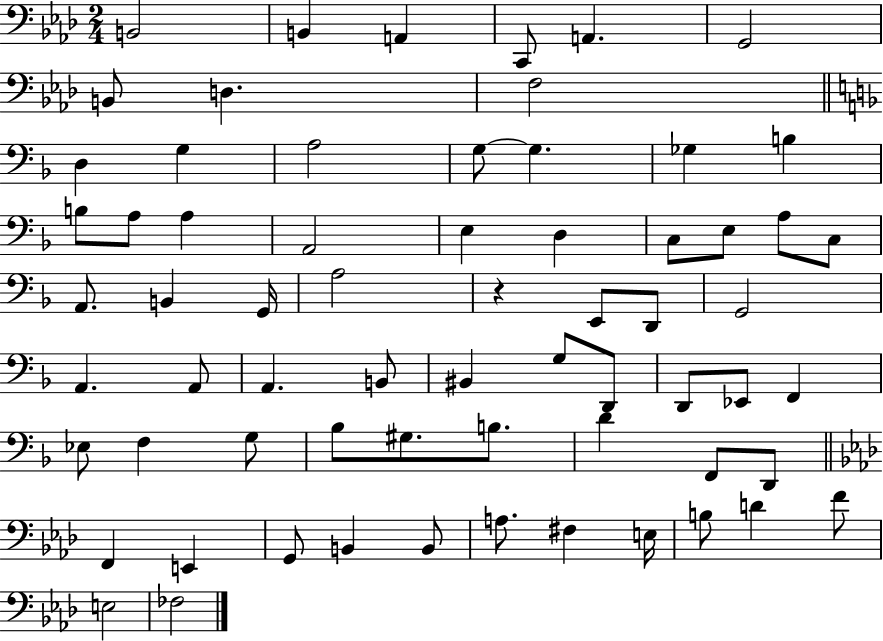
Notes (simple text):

B2/h B2/q A2/q C2/e A2/q. G2/h B2/e D3/q. F3/h D3/q G3/q A3/h G3/e G3/q. Gb3/q B3/q B3/e A3/e A3/q A2/h E3/q D3/q C3/e E3/e A3/e C3/e A2/e. B2/q G2/s A3/h R/q E2/e D2/e G2/h A2/q. A2/e A2/q. B2/e B#2/q G3/e D2/e D2/e Eb2/e F2/q Eb3/e F3/q G3/e Bb3/e G#3/e. B3/e. D4/q F2/e D2/e F2/q E2/q G2/e B2/q B2/e A3/e. F#3/q E3/s B3/e D4/q F4/e E3/h Fb3/h